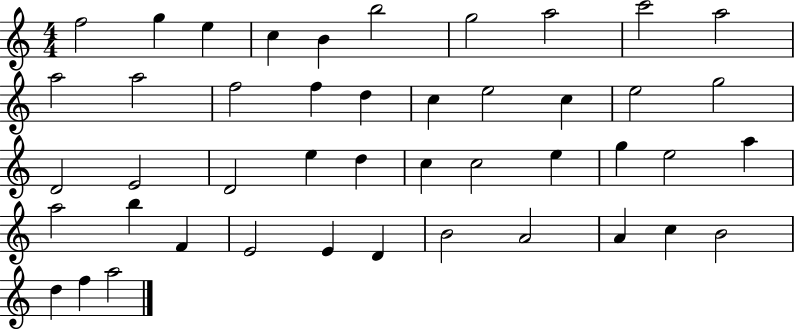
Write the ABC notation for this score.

X:1
T:
M:4/4
L:1/8
K:C
f4 g2 e2 | c2 B2 b4 | g4 a4 | c'4 a4 |
a4 a4 | f4 f2 d2 | c2 e4 c2 | e4 g4 |
D4 E4 | D4 e2 d2 | c2 c4 e2 | g2 e4 a2 |
a4 b2 F2 | E4 E2 D2 | B4 A4 | A2 c2 B4 |
d2 f2 a4 |]